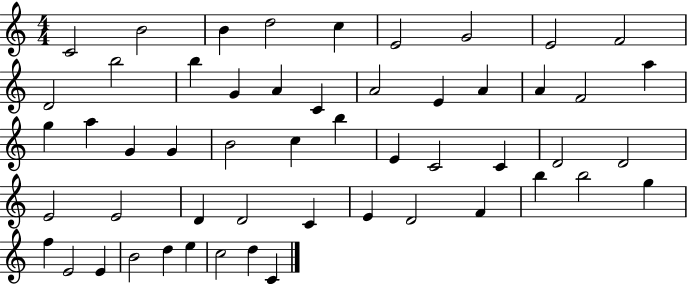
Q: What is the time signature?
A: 4/4